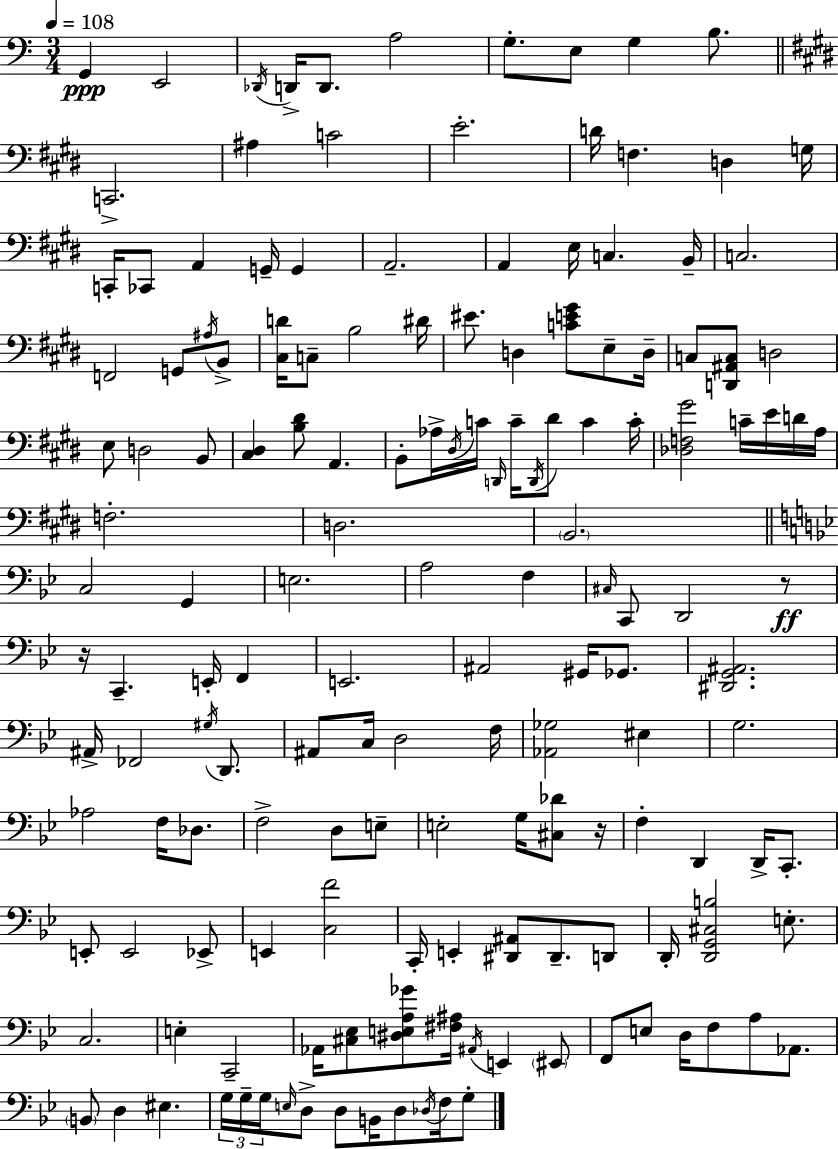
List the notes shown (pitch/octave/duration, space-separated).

G2/q E2/h {Db2/s} D2/s D2/e. A3/h G3/e. E3/e G3/q B3/e. C2/h. A#3/q C4/h E4/h. D4/s F3/q. D3/q G3/s C2/s Cb2/e A2/q G2/s G2/q A2/h. A2/q E3/s C3/q. B2/s C3/h. F2/h G2/e {A#3/s} B2/e [C#3,D4]/s C3/e B3/h D#4/s E#4/e. D3/q [C4,E4,G#4]/e E3/e D3/s C3/e [D2,A#2,C3]/e D3/h E3/e D3/h B2/e [C#3,D#3]/q [B3,D#4]/e A2/q. B2/e Ab3/s {D#3/s} C4/s {D2/s} C4/s {D2/s} D#4/e C4/q C4/s [Db3,F3,G#4]/h C4/s E4/s D4/s A3/s F3/h. D3/h. B2/h. C3/h G2/q E3/h. A3/h F3/q {C#3/s} C2/e D2/h R/e R/s C2/q. E2/s F2/q E2/h. A#2/h G#2/s Gb2/e. [D#2,G2,A#2]/h. A#2/s Fb2/h {G#3/s} D2/e. A#2/e C3/s D3/h F3/s [Ab2,Gb3]/h E#3/q G3/h. Ab3/h F3/s Db3/e. F3/h D3/e E3/e E3/h G3/s [C#3,Db4]/e R/s F3/q D2/q D2/s C2/e. E2/e E2/h Eb2/e E2/q [C3,F4]/h C2/s E2/q [D#2,A#2]/e D#2/e. D2/e D2/s [D2,G2,C#3,B3]/h E3/e. C3/h. E3/q C2/h Ab2/s [C#3,Eb3]/e [D#3,E3,A3,Gb4]/e [F#3,A#3]/s {A#2/s} E2/q E#2/e F2/e E3/e D3/s F3/e A3/e Ab2/e. B2/e D3/q E#3/q. 3(G3/s G3/s G3/s) {E3/s} D3/e D3/e B2/s D3/e {Db3/s} F3/s G3/e